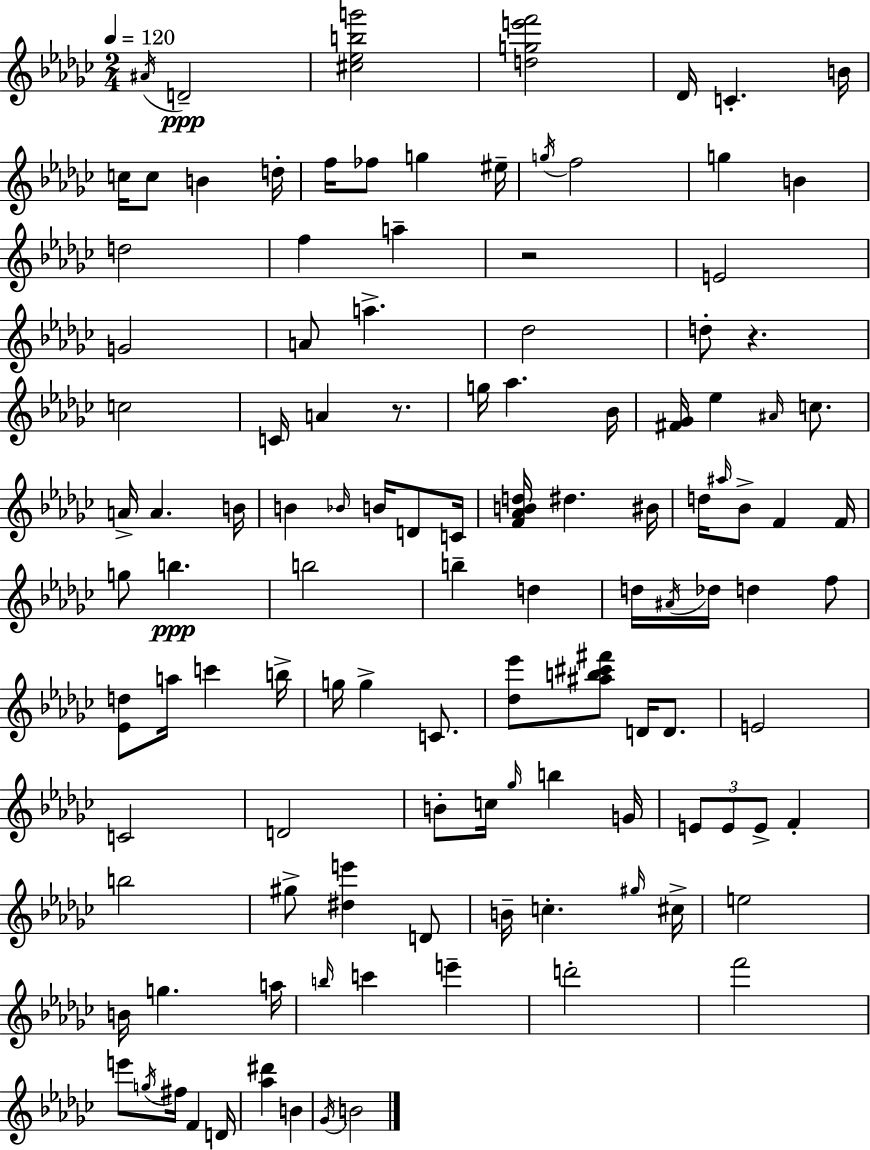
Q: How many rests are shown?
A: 3